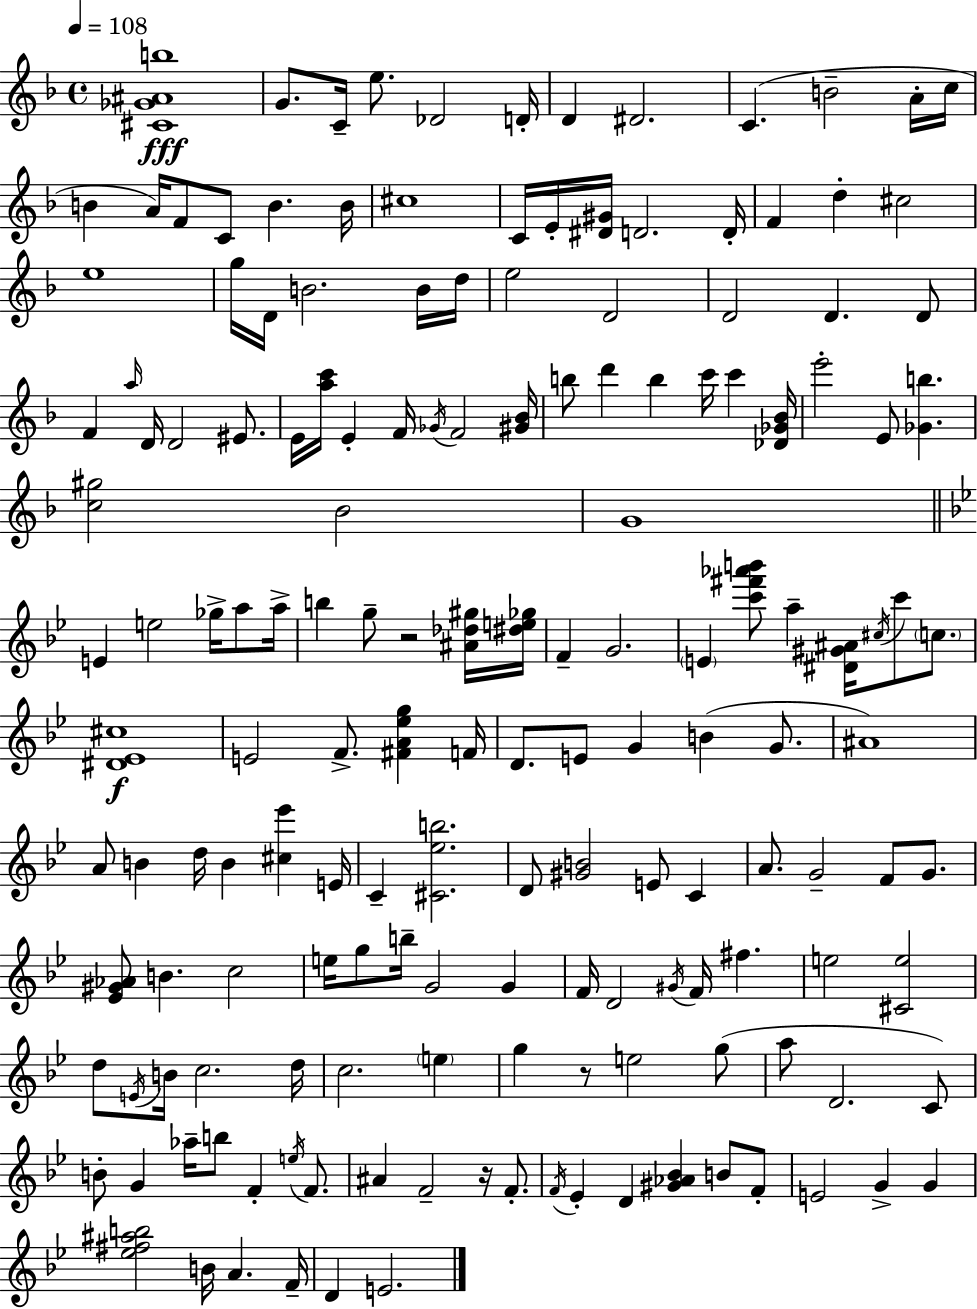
[C#4,Gb4,A#4,B5]/w G4/e. C4/s E5/e. Db4/h D4/s D4/q D#4/h. C4/q. B4/h A4/s C5/s B4/q A4/s F4/e C4/e B4/q. B4/s C#5/w C4/s E4/s [D#4,G#4]/s D4/h. D4/s F4/q D5/q C#5/h E5/w G5/s D4/s B4/h. B4/s D5/s E5/h D4/h D4/h D4/q. D4/e F4/q {A5/s} D4/s D4/h E#4/e. E4/s [A5,C6]/s E4/q F4/s {Gb4/s} F4/h [G#4,Bb4]/s B5/e D6/q B5/q C6/s C6/q [Db4,Gb4,Bb4]/s E6/h E4/e [Gb4,B5]/q. [C5,G#5]/h Bb4/h G4/w E4/q E5/h Gb5/s A5/e A5/s B5/q G5/e R/h [A#4,Db5,G#5]/s [D#5,E5,Gb5]/s F4/q G4/h. E4/q [C6,F#6,Ab6,B6]/e A5/q [D#4,G#4,A#4]/s {C#5/s} C6/e C5/e. [D#4,Eb4,C#5]/w E4/h F4/e. [F#4,A4,Eb5,G5]/q F4/s D4/e. E4/e G4/q B4/q G4/e. A#4/w A4/e B4/q D5/s B4/q [C#5,Eb6]/q E4/s C4/q [C#4,Eb5,B5]/h. D4/e [G#4,B4]/h E4/e C4/q A4/e. G4/h F4/e G4/e. [Eb4,G#4,Ab4]/e B4/q. C5/h E5/s G5/e B5/s G4/h G4/q F4/s D4/h {G#4/s} F4/s F#5/q. E5/h [C#4,E5]/h D5/e {E4/s} B4/s C5/h. D5/s C5/h. E5/q G5/q R/e E5/h G5/e A5/e D4/h. C4/e B4/e G4/q Ab5/s B5/e F4/q {E5/s} F4/e. A#4/q F4/h R/s F4/e. {F4/s} Eb4/q D4/q [G#4,Ab4,Bb4]/q B4/e F4/e E4/h G4/q G4/q [Eb5,F#5,A#5,B5]/h B4/s A4/q. F4/s D4/q E4/h.